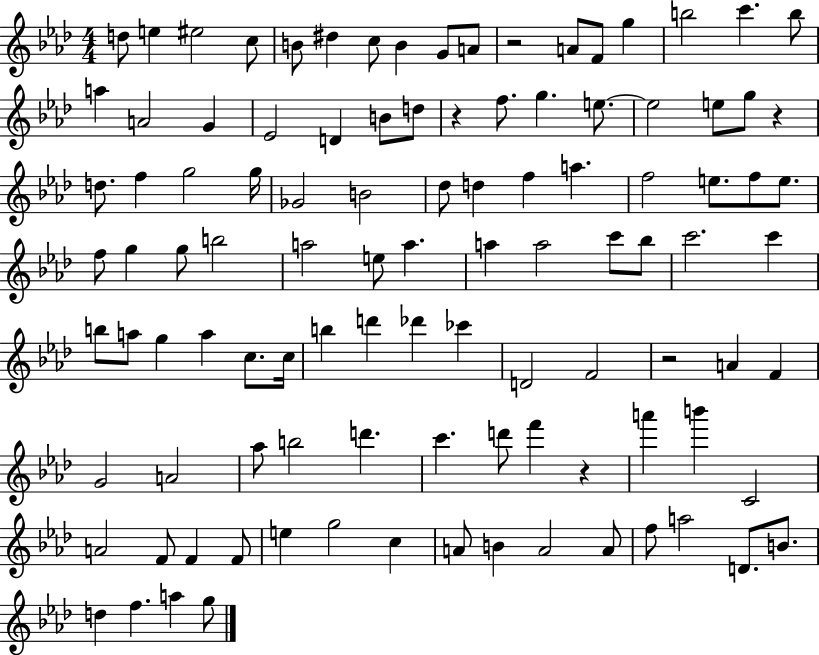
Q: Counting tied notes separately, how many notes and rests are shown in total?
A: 105